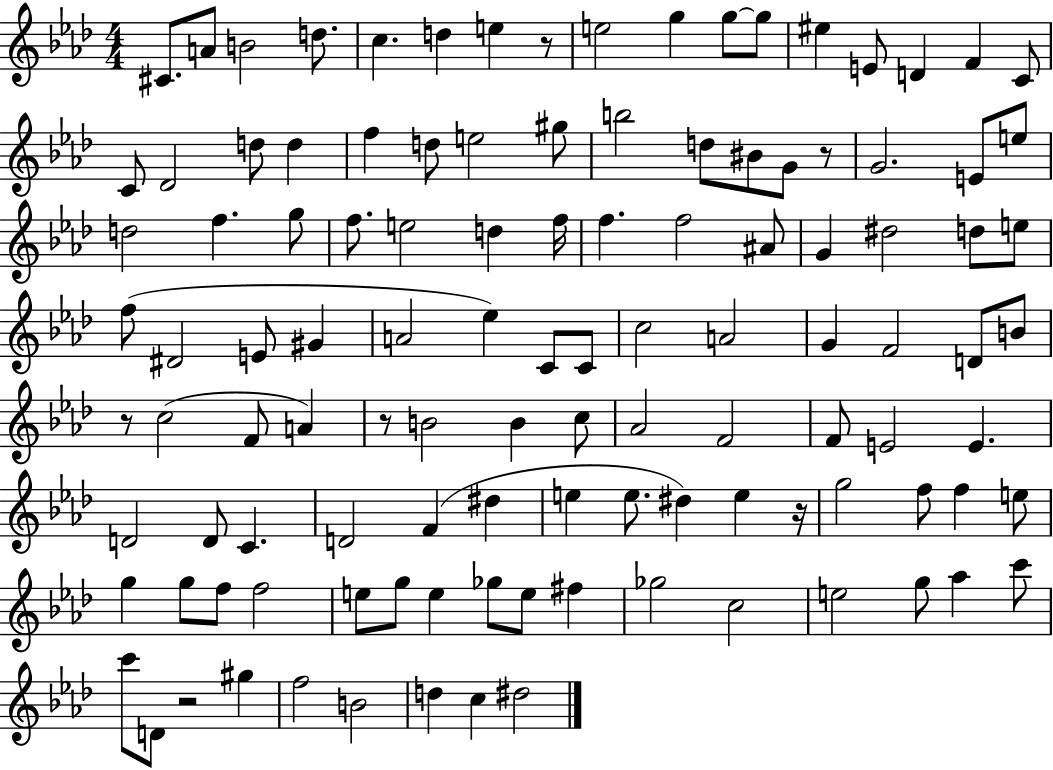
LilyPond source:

{
  \clef treble
  \numericTimeSignature
  \time 4/4
  \key aes \major
  cis'8. a'8 b'2 d''8. | c''4. d''4 e''4 r8 | e''2 g''4 g''8~ g''8 | eis''4 e'8 d'4 f'4 c'8 | \break c'8 des'2 d''8 d''4 | f''4 d''8 e''2 gis''8 | b''2 d''8 bis'8 g'8 r8 | g'2. e'8 e''8 | \break d''2 f''4. g''8 | f''8. e''2 d''4 f''16 | f''4. f''2 ais'8 | g'4 dis''2 d''8 e''8 | \break f''8( dis'2 e'8 gis'4 | a'2 ees''4) c'8 c'8 | c''2 a'2 | g'4 f'2 d'8 b'8 | \break r8 c''2( f'8 a'4) | r8 b'2 b'4 c''8 | aes'2 f'2 | f'8 e'2 e'4. | \break d'2 d'8 c'4. | d'2 f'4( dis''4 | e''4 e''8. dis''4) e''4 r16 | g''2 f''8 f''4 e''8 | \break g''4 g''8 f''8 f''2 | e''8 g''8 e''4 ges''8 e''8 fis''4 | ges''2 c''2 | e''2 g''8 aes''4 c'''8 | \break c'''8 d'8 r2 gis''4 | f''2 b'2 | d''4 c''4 dis''2 | \bar "|."
}